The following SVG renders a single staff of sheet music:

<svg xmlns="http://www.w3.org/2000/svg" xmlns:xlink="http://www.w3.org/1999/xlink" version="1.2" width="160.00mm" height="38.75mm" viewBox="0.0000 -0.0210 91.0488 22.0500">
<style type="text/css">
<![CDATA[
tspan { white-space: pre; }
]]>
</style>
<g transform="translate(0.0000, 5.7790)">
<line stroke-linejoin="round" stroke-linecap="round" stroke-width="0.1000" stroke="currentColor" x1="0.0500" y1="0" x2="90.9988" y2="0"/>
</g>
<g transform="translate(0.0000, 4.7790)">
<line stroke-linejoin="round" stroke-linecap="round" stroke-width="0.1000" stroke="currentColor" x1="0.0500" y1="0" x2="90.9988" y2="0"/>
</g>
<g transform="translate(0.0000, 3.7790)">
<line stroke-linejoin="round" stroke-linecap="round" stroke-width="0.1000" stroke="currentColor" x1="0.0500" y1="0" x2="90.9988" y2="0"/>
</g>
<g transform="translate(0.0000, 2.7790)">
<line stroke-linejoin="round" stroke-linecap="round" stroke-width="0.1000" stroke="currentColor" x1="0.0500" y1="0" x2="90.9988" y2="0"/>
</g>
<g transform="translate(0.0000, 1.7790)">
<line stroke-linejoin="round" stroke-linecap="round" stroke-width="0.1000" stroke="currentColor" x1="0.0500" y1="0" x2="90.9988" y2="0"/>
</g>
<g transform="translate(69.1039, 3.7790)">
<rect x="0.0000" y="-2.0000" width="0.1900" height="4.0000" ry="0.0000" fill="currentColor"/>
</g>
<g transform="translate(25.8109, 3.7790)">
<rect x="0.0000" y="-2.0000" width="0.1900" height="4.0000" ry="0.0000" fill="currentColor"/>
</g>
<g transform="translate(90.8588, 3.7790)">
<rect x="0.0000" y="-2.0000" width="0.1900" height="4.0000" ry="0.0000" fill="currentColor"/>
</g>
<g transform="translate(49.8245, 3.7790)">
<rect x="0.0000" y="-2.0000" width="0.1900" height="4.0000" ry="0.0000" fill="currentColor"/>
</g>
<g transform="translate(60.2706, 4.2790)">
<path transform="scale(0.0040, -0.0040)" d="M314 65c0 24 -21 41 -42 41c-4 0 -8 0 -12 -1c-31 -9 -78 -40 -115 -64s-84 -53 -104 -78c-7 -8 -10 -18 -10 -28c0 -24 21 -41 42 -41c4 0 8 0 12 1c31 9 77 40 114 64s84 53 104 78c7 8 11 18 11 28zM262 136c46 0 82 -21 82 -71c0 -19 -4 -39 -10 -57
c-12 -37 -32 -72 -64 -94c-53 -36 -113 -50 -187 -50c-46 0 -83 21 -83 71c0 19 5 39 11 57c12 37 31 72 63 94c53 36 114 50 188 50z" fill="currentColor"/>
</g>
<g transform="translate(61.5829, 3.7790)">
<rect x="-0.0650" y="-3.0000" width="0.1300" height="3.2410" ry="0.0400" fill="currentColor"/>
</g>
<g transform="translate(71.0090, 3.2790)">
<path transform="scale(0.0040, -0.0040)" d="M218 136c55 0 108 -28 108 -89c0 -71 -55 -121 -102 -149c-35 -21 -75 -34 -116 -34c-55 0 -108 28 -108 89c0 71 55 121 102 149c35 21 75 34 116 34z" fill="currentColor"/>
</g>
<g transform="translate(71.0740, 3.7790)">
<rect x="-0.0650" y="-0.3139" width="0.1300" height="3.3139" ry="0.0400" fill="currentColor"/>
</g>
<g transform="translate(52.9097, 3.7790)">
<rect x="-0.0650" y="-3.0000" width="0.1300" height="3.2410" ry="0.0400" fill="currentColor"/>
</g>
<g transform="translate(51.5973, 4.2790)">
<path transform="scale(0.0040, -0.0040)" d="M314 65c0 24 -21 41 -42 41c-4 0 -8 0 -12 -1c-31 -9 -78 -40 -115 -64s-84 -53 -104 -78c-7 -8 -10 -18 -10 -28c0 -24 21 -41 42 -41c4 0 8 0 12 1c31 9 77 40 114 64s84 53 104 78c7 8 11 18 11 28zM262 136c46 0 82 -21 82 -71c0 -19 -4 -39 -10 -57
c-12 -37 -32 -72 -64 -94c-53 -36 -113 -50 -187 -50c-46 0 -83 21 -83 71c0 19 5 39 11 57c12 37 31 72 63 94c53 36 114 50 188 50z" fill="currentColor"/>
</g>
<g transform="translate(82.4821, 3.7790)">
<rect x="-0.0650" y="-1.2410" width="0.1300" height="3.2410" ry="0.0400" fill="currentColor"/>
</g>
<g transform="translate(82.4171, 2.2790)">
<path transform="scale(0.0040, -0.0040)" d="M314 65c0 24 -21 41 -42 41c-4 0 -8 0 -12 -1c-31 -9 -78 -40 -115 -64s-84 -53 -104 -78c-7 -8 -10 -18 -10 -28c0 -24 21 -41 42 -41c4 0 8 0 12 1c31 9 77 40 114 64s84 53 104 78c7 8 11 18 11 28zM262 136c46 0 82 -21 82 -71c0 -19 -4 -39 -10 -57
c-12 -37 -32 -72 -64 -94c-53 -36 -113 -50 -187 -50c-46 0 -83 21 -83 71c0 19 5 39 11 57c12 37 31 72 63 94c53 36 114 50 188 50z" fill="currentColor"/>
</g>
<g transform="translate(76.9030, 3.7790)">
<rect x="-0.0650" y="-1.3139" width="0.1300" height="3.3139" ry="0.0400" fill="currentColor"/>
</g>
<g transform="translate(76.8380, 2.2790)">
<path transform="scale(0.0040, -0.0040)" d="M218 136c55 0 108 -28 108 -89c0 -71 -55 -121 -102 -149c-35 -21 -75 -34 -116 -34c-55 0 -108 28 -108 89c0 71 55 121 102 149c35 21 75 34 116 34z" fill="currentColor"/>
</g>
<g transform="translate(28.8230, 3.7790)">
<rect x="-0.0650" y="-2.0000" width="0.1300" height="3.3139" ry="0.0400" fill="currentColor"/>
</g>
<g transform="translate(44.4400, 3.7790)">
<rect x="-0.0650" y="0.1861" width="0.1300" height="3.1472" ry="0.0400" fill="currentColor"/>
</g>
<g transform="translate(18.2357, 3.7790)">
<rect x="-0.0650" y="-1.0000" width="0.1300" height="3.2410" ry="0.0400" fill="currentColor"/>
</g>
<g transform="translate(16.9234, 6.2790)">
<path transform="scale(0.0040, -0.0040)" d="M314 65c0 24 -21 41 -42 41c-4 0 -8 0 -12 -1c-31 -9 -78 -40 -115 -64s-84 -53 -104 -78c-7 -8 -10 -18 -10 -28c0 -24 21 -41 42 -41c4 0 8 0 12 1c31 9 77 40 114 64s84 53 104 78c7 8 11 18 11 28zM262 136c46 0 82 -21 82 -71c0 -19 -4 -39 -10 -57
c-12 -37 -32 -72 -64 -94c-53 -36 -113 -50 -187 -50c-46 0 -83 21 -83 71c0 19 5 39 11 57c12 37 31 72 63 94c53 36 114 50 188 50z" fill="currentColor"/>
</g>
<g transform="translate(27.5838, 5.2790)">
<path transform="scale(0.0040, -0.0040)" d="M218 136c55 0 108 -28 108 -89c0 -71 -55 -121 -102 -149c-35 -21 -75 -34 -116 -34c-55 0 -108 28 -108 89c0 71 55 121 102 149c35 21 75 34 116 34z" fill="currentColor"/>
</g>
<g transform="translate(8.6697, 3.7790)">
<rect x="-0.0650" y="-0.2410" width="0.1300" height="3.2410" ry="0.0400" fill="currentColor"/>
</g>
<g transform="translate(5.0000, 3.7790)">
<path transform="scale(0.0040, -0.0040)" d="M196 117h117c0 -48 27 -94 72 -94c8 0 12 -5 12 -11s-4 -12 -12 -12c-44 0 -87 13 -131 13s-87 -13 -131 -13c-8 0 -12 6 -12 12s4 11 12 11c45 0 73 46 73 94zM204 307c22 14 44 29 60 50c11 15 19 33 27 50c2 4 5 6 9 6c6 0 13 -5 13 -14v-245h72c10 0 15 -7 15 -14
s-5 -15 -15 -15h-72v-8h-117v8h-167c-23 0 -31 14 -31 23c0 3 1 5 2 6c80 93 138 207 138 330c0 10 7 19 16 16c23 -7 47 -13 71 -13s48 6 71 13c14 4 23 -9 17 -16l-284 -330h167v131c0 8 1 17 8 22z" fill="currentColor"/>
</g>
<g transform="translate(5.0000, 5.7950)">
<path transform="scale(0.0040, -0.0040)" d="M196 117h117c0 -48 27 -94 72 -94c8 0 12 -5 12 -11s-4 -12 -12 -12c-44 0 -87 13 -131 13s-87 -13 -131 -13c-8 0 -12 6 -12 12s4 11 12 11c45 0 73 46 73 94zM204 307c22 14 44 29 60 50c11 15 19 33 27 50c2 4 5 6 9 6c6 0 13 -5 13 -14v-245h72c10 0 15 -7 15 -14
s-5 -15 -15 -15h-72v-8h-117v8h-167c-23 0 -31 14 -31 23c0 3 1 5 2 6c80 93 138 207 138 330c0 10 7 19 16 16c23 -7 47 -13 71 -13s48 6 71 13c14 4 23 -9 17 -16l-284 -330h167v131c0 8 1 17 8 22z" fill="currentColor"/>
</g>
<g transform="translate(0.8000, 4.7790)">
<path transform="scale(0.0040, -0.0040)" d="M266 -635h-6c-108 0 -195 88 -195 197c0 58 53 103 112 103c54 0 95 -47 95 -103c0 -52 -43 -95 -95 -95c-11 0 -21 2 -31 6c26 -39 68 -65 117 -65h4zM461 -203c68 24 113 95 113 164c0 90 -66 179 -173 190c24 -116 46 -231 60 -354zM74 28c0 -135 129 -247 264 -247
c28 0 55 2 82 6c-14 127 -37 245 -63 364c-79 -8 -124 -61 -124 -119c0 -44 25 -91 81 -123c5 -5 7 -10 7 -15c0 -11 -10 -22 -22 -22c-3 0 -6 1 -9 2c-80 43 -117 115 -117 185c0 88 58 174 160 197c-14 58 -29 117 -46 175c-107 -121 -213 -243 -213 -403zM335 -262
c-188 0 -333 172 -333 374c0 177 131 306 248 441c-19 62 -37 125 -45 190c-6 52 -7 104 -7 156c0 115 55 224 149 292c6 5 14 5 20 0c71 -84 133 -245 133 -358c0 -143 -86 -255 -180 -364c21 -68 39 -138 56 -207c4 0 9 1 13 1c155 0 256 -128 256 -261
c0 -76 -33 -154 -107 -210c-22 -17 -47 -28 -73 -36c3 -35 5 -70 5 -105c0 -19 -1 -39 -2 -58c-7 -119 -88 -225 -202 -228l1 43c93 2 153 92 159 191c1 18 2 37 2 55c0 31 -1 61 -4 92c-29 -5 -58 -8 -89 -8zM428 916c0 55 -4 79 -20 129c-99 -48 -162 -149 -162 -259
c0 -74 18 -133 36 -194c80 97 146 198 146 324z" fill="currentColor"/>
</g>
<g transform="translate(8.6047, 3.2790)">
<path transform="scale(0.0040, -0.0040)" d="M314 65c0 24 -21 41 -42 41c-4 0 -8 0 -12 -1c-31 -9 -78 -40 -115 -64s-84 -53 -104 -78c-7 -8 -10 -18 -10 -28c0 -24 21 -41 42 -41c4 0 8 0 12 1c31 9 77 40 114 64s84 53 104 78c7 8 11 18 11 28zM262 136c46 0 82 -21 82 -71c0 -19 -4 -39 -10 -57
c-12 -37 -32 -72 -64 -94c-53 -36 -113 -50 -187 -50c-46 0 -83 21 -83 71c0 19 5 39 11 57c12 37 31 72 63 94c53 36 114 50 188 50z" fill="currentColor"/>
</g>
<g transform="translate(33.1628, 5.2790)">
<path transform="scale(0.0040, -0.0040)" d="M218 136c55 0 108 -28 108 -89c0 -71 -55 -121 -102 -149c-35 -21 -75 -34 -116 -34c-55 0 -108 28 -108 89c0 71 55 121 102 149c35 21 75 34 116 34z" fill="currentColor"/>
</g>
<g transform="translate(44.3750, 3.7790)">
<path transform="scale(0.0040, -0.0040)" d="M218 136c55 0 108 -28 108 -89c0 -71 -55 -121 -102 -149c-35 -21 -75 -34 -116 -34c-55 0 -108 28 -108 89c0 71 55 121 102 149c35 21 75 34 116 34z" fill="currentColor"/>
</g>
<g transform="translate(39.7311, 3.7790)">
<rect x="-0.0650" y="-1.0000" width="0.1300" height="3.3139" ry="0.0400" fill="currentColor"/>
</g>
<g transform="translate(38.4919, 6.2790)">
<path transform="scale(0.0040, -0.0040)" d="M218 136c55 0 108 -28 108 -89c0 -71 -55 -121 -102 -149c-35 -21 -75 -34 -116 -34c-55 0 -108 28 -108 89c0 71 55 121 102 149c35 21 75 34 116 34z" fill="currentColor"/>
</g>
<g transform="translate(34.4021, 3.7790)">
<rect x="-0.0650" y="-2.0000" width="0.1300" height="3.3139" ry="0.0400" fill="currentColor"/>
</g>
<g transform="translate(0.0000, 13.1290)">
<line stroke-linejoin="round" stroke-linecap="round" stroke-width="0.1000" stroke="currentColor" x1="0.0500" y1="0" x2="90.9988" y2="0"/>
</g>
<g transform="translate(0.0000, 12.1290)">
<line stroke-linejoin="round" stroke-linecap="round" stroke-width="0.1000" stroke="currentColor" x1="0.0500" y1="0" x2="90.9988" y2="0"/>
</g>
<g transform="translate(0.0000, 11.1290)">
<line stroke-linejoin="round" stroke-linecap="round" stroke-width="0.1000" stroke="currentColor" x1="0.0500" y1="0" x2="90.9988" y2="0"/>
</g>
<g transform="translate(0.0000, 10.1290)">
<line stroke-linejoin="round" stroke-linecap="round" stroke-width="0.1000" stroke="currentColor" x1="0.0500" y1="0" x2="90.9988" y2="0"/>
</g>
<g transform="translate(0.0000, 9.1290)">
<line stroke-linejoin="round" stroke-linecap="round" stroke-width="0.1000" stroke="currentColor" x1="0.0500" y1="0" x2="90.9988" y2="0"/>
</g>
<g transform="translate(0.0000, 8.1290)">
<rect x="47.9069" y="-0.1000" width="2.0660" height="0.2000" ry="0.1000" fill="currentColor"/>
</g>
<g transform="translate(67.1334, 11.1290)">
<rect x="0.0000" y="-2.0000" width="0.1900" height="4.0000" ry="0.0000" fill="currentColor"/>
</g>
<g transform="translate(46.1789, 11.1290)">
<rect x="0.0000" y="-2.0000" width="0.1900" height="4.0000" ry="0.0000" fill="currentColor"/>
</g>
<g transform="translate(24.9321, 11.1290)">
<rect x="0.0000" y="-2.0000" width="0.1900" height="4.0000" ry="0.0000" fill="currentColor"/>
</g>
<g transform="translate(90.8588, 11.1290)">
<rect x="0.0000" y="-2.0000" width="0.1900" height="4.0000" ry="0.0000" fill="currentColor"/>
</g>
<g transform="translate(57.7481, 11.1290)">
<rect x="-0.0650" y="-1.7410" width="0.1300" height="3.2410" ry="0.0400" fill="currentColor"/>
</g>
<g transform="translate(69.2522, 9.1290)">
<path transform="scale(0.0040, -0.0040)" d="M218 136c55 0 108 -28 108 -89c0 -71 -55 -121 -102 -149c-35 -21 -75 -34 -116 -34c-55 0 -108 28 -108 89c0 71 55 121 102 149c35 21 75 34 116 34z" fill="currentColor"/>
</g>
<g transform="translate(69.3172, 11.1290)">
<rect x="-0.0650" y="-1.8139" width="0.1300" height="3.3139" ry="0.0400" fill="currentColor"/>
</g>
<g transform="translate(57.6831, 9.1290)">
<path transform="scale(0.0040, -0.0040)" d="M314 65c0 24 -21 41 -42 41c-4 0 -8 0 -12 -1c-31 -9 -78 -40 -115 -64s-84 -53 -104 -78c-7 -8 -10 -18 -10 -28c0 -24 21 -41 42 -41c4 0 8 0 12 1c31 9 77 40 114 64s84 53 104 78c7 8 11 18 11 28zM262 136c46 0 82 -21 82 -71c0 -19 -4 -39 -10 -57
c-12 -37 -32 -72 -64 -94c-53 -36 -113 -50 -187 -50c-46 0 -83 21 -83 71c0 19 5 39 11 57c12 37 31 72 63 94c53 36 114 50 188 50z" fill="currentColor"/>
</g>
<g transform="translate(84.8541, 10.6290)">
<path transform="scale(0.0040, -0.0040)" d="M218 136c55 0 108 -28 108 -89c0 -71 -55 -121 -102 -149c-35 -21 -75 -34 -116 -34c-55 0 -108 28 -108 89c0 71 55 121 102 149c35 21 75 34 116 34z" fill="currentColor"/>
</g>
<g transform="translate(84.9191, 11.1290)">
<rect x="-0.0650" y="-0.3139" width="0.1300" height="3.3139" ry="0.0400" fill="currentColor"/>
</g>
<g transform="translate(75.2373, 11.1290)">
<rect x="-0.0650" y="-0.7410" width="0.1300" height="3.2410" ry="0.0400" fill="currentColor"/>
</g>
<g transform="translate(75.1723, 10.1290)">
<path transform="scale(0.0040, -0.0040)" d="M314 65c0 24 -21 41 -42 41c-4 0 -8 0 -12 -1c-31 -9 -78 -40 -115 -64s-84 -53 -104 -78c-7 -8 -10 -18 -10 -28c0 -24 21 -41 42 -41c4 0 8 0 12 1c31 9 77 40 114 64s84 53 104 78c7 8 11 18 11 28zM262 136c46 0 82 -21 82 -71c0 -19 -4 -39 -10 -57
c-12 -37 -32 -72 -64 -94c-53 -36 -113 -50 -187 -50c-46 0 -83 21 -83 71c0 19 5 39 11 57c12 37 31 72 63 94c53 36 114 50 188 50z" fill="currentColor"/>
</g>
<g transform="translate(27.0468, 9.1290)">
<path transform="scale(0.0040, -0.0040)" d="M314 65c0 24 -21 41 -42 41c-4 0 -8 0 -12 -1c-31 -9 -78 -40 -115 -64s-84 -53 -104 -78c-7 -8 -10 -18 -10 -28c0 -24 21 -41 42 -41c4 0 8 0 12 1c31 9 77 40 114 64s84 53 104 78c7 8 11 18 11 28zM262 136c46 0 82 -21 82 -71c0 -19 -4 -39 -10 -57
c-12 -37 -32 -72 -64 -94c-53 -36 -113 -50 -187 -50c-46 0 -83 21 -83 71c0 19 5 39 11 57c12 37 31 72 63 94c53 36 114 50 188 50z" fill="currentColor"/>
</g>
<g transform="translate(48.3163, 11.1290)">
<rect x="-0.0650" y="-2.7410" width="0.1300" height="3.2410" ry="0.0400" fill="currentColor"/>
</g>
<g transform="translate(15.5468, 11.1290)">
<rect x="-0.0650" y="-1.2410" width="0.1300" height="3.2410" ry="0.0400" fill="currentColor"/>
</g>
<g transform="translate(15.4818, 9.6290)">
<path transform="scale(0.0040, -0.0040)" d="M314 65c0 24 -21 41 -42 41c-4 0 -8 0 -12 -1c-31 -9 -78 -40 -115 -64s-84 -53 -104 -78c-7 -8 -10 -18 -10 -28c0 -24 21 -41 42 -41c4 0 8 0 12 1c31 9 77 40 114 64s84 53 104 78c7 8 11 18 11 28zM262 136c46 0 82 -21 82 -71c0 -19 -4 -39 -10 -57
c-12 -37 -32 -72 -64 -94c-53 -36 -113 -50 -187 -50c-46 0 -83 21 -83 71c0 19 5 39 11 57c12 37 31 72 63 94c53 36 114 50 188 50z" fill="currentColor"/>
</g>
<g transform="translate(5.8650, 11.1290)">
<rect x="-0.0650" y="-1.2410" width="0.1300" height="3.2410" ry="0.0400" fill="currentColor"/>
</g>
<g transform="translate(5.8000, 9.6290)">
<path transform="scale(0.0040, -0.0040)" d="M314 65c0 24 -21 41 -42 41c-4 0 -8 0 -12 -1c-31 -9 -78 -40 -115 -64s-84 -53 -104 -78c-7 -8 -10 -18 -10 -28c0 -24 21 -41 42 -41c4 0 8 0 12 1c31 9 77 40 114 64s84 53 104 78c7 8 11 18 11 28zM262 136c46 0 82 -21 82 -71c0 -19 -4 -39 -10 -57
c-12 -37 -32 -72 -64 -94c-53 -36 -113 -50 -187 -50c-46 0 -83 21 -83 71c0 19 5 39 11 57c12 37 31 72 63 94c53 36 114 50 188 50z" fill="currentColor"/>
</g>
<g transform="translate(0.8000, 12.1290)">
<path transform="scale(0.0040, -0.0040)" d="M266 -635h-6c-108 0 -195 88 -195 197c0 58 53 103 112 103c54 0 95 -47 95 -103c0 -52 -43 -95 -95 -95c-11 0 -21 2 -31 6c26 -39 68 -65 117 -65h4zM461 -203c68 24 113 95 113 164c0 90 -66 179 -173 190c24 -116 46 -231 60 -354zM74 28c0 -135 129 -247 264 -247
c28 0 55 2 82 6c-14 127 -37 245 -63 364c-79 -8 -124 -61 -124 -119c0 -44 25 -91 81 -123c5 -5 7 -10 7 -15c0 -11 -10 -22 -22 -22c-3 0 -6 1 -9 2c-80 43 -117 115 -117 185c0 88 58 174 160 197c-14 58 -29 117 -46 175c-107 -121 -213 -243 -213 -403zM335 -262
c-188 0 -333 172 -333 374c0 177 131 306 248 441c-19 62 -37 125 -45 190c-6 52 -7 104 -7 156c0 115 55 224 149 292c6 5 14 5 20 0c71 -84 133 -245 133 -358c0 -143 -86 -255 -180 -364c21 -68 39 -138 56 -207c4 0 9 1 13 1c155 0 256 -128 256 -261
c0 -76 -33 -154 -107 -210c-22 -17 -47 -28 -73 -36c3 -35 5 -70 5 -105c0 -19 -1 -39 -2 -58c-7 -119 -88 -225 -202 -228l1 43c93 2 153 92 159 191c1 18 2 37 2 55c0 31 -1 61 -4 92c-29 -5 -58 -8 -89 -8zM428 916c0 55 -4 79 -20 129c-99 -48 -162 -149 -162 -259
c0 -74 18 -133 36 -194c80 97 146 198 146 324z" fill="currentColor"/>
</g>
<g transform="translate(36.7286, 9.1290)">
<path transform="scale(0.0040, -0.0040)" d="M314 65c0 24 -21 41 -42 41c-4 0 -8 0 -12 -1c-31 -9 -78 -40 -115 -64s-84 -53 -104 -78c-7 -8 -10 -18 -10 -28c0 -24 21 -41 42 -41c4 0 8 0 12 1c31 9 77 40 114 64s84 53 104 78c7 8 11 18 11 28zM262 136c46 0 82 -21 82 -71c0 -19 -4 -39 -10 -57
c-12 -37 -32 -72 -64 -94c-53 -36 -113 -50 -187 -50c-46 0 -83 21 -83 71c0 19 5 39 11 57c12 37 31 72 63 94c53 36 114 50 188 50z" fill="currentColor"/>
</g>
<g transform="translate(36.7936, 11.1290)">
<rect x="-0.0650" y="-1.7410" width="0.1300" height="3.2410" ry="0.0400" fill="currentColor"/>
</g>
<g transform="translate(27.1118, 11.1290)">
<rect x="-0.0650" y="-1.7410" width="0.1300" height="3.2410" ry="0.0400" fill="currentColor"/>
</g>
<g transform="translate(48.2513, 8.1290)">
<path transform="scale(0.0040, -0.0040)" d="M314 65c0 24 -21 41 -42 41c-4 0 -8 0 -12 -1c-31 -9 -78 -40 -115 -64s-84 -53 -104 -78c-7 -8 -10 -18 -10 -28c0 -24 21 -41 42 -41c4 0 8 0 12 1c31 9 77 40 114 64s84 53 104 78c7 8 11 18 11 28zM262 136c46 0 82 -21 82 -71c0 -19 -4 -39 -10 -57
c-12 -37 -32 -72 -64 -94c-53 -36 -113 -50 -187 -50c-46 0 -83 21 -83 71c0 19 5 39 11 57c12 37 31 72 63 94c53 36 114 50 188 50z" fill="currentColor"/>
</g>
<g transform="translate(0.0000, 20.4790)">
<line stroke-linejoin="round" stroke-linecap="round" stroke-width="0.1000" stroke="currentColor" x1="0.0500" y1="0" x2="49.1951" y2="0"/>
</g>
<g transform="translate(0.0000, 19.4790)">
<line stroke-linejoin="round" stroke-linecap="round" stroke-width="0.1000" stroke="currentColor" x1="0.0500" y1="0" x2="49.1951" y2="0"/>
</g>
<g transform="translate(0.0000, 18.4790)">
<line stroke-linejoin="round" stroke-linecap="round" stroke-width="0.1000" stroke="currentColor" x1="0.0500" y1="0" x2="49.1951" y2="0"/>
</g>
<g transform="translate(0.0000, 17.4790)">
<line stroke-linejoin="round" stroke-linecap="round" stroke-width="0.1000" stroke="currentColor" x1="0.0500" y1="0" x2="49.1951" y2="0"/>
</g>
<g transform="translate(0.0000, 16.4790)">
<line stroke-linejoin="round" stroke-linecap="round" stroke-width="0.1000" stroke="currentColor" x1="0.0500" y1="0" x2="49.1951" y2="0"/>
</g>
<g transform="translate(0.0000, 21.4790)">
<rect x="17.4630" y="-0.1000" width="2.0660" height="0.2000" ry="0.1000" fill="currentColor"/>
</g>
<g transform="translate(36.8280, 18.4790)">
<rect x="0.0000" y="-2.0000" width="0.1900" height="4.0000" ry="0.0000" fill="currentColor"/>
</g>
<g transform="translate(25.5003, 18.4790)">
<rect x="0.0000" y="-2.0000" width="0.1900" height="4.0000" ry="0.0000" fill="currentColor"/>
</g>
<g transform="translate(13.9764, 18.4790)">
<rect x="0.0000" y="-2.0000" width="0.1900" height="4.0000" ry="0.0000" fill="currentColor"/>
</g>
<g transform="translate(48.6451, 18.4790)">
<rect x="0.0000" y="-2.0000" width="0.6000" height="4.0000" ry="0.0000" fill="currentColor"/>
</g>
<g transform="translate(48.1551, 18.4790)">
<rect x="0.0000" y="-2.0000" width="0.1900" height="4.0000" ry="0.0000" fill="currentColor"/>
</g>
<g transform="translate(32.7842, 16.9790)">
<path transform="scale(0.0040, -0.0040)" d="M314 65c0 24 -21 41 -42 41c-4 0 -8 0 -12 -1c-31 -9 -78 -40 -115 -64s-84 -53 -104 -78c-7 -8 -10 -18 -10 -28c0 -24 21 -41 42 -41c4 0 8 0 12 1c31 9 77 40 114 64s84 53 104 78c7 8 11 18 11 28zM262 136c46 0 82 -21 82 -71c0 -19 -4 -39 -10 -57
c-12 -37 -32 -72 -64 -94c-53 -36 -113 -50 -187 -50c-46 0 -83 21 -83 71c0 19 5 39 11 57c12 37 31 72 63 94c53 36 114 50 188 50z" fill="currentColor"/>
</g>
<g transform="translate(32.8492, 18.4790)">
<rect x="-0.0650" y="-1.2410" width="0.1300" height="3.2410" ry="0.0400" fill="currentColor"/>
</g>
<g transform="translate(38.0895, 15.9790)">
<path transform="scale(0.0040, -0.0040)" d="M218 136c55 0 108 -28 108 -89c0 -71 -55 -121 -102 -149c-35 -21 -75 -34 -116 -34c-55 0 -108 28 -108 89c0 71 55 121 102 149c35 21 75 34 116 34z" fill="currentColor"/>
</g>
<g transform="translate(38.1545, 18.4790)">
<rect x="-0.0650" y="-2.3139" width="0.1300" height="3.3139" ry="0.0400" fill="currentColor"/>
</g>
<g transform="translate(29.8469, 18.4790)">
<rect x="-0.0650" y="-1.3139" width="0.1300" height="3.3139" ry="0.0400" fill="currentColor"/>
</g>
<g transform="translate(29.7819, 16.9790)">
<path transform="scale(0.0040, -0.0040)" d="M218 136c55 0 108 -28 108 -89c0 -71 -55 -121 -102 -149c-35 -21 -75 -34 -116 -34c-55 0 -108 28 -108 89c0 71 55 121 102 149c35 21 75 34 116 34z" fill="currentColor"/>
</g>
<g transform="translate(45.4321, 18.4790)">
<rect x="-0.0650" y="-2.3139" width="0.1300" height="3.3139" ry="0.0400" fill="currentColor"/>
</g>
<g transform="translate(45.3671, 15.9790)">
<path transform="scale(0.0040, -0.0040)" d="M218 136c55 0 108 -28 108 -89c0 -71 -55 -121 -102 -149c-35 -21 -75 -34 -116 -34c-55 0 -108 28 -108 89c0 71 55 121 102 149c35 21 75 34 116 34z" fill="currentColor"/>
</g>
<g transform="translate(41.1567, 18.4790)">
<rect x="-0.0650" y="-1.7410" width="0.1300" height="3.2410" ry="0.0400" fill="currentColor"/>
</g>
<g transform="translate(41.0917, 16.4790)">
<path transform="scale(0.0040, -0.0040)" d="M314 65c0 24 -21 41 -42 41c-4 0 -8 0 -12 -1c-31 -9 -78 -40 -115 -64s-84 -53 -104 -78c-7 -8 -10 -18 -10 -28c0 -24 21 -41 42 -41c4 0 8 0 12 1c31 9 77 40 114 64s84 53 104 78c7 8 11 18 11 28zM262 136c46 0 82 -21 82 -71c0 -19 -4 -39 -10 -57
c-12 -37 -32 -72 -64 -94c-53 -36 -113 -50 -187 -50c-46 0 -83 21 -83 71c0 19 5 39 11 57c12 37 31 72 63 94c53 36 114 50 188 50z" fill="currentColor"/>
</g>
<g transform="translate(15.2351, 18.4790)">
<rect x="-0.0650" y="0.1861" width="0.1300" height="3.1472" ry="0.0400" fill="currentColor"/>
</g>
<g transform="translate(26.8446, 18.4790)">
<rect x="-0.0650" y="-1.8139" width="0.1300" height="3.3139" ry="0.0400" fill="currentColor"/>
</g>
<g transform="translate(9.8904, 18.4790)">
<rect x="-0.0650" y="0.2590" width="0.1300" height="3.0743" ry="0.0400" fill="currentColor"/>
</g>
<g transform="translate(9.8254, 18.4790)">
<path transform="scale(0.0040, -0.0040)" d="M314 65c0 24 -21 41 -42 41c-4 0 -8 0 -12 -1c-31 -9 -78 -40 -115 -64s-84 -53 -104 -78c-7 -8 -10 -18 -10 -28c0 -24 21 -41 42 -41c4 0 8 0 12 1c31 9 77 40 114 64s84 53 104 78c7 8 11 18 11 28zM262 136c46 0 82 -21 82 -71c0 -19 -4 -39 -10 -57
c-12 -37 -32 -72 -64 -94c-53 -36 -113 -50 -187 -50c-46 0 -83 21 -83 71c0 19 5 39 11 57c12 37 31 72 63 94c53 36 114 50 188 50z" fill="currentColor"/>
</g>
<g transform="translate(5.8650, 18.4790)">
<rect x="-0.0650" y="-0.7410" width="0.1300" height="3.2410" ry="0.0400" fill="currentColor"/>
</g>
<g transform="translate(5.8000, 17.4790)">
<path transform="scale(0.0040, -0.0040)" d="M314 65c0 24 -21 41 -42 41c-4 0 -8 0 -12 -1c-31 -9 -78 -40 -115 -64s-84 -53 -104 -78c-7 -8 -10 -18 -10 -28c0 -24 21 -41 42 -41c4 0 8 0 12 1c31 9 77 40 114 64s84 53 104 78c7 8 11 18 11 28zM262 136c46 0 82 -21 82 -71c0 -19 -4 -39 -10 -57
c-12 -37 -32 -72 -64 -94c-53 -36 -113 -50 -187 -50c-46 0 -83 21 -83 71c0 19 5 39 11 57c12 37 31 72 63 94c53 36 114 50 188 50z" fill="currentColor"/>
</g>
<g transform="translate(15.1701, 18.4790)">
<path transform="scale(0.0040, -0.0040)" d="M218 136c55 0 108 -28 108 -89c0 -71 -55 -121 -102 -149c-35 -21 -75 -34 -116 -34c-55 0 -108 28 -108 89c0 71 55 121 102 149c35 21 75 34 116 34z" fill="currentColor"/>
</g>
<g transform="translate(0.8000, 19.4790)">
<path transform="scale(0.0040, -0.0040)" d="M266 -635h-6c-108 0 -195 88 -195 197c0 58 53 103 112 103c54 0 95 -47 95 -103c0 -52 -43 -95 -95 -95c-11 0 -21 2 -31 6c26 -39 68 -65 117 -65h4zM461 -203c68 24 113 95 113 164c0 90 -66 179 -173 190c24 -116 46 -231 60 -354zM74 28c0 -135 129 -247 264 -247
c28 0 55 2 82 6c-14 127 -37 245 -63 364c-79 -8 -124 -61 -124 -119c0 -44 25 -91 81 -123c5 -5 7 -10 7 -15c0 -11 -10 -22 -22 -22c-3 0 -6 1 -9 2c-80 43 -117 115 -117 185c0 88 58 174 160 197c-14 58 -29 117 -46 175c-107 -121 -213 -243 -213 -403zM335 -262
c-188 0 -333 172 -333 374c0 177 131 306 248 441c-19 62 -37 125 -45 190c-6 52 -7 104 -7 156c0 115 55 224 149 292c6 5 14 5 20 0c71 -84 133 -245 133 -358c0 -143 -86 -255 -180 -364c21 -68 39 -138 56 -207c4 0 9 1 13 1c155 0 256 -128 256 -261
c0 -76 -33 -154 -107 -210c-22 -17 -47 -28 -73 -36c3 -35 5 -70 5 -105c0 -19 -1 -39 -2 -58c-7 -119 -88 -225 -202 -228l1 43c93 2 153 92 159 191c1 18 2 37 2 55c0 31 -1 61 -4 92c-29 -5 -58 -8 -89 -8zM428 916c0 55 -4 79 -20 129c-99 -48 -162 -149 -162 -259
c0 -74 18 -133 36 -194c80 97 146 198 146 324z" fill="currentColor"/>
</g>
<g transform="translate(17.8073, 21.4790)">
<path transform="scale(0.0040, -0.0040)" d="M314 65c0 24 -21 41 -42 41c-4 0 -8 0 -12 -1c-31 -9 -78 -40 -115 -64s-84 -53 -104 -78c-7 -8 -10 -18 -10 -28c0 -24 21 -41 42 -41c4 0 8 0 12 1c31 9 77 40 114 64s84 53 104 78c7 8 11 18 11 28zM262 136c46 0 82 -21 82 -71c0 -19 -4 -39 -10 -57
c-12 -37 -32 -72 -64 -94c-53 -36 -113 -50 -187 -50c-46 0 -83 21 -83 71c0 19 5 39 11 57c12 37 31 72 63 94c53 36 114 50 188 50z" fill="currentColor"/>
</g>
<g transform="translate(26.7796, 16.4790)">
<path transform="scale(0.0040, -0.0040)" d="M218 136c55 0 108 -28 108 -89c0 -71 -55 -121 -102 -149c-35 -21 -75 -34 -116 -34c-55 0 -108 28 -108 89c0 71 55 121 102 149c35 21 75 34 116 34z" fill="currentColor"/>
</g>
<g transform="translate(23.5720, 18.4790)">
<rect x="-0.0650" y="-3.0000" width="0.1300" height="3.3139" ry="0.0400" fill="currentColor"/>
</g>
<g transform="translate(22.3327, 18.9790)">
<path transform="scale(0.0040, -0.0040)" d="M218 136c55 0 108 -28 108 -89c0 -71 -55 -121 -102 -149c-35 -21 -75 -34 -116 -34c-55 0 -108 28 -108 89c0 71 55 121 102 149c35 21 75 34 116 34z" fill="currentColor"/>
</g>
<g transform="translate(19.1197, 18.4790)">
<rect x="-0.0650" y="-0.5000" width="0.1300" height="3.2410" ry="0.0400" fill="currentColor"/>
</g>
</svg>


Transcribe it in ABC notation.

X:1
T:
M:4/4
L:1/8
K:C
c4 D4 | F2 F2 D2 B2 | A4 A4 | c2 e2 e4 |
e4 e4 | f4 f4 | a4 f4 | f2 d4 c2 |
d4 B4 | B2 C4 A2 | f2 e2 e4 | g2 f4 g2 |]